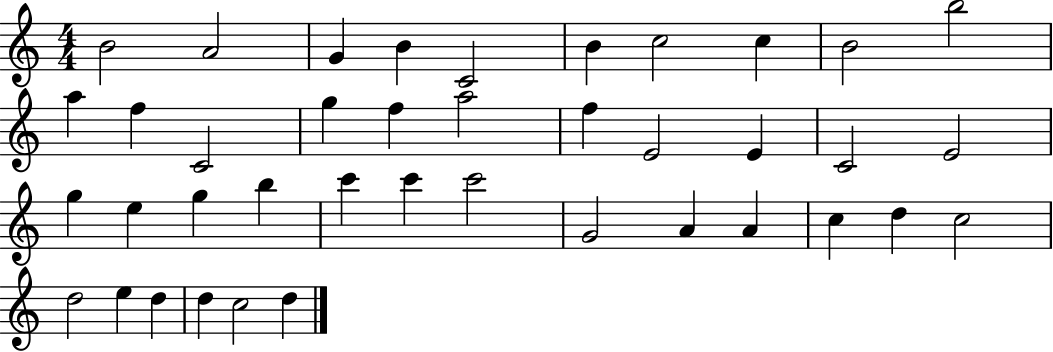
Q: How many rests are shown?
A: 0